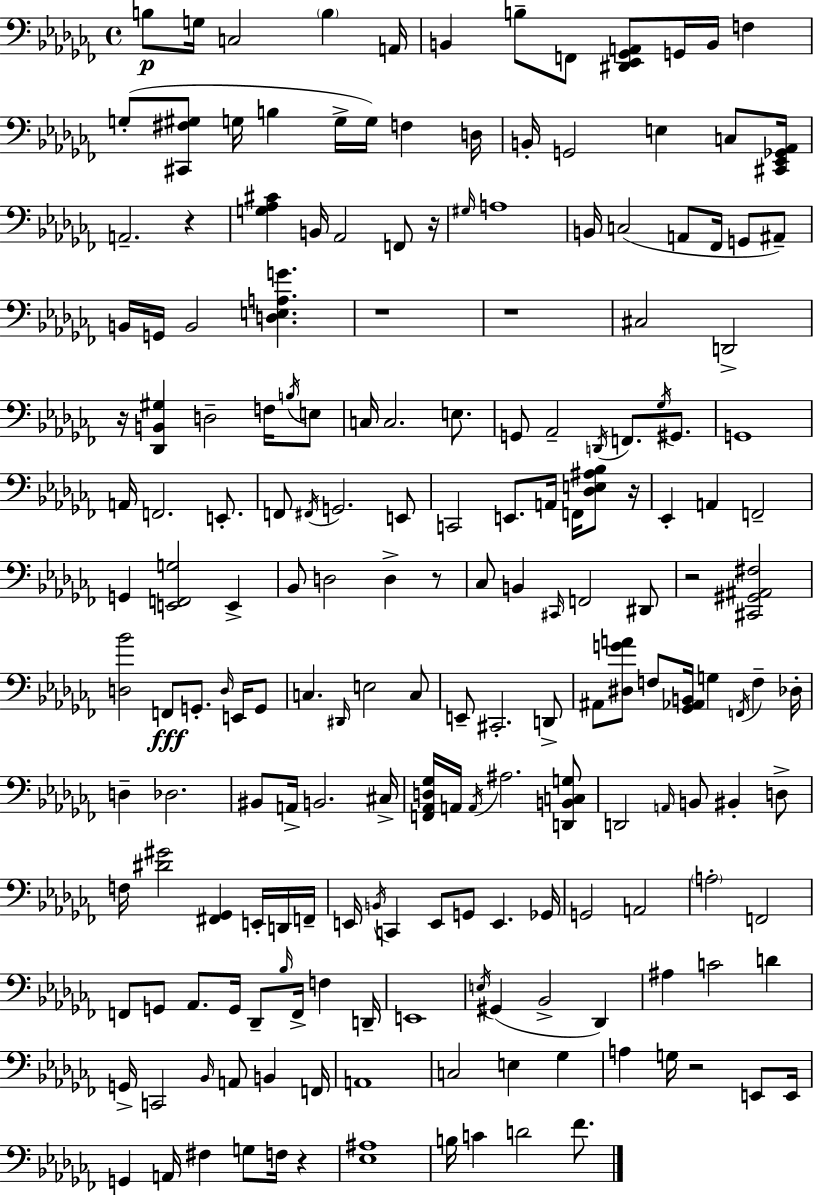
B3/e G3/s C3/h B3/q A2/s B2/q B3/e F2/e [D#2,Eb2,Gb2,A2]/e G2/s B2/s F3/q G3/e [C#2,F#3,G#3]/e G3/s B3/q G3/s G3/s F3/q D3/s B2/s G2/h E3/q C3/e [C#2,Eb2,Gb2,Ab2]/s A2/h. R/q [G3,Ab3,C#4]/q B2/s Ab2/h F2/e R/s {G#3/s} A3/w B2/s C3/h A2/e Fb2/s G2/e A#2/e B2/s G2/s B2/h [D3,E3,A3,G4]/q. R/w R/w C#3/h D2/h R/s [Db2,B2,G#3]/q D3/h F3/s {B3/s} E3/e C3/s C3/h. E3/e. G2/e Ab2/h {D2/s} F2/e. {Gb3/s} G#2/e. G2/w A2/s F2/h. E2/e. F2/e {F#2/s} G2/h. E2/e C2/h E2/e. A2/s F2/s [Db3,E3,A#3,Bb3]/e R/s Eb2/q A2/q F2/h G2/q [E2,F2,G3]/h E2/q Bb2/e D3/h D3/q R/e Cb3/e B2/q {C#2/s} F2/h D#2/e R/h [C#2,G#2,A#2,F#3]/h [D3,Bb4]/h F2/e G2/e. {D3/s} E2/s G2/e C3/q. {D#2/s} E3/h C3/e E2/e C#2/h. D2/e A#2/e [D#3,G4,A4]/e F3/e [Gb2,Ab2,B2]/s G3/q {F2/s} F3/q Db3/s D3/q Db3/h. B#2/e A2/s B2/h. C#3/s [F2,Ab2,D3,Gb3]/s A2/s {A2/s} A#3/h. [D2,B2,C3,G3]/e D2/h {A2/s} B2/e B#2/q D3/e F3/s [D#4,G#4]/h [F#2,Gb2]/q E2/s D2/s F2/s E2/s {B2/s} C2/q E2/e G2/e E2/q. Gb2/s G2/h A2/h A3/h F2/h F2/e G2/e Ab2/e. G2/s Db2/e {Bb3/s} F2/s F3/q D2/s E2/w {E3/s} G#2/q Bb2/h Db2/q A#3/q C4/h D4/q G2/s C2/h {Bb2/s} A2/e B2/q F2/s A2/w C3/h E3/q Gb3/q A3/q G3/s R/h E2/e E2/s G2/q A2/s F#3/q G3/e F3/s R/q [Eb3,A#3]/w B3/s C4/q D4/h Fb4/e.